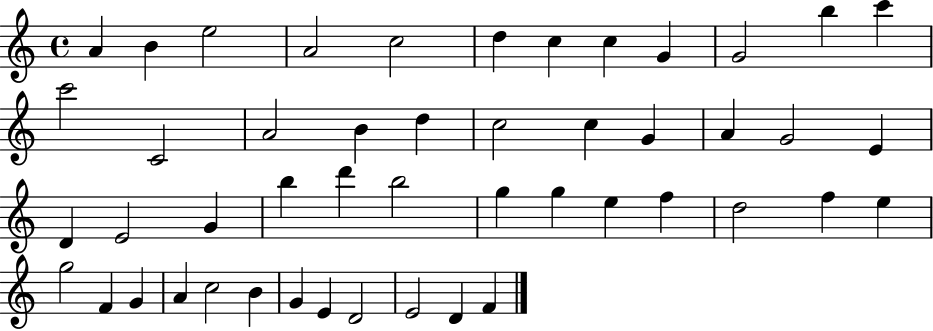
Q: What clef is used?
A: treble